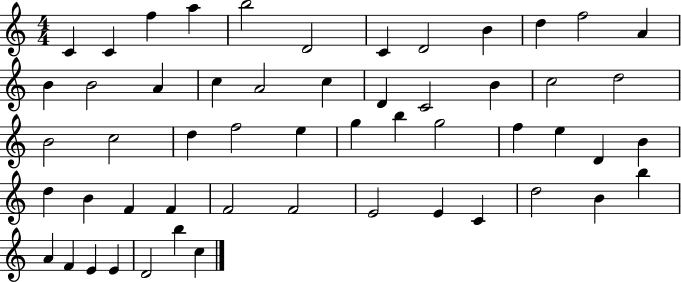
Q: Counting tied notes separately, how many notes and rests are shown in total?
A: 54